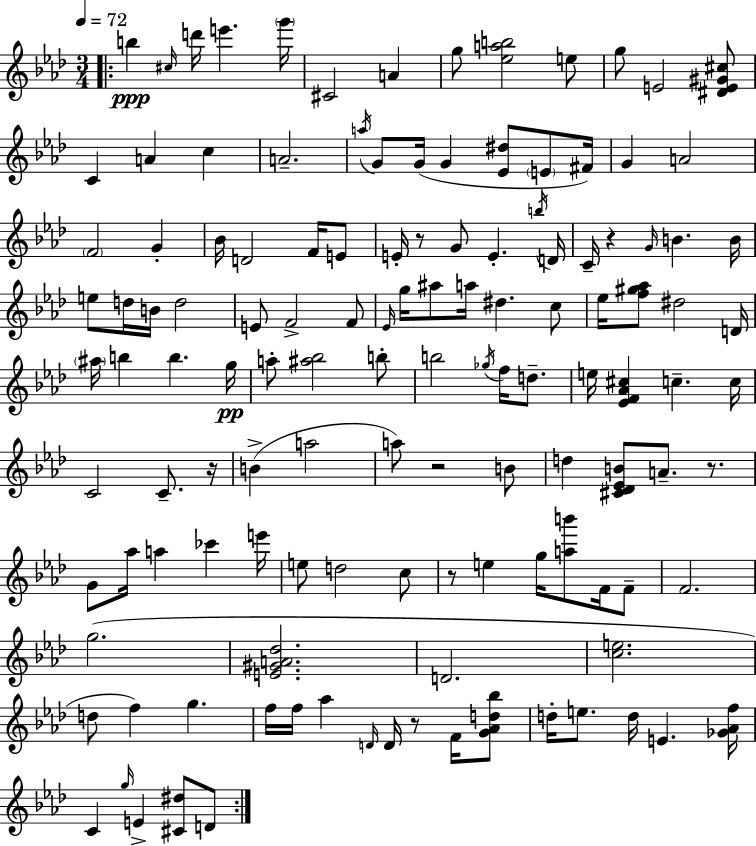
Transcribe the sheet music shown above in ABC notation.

X:1
T:
M:3/4
L:1/8
Q:1/4=72
K:Ab
|: !ppp!=b2 {^c/2} =d'/2 =e'3 g'/2 | ^C4 =A2 | g [e=a=b]4 =e | g =E4 [^D=E^G^c] |
C2 =A2 c2 | !tenuto!=A6 | {/=a/2} G (G/2 G2 [E^d] =E ^F/2) | G2 =A4 |
F4 .G2 | B/2 =D4 F/2 =E | .=E/2 z G .=E3 {/=b/2} =D/2 | !tenuto!C/2 z2 {G/2} =B3 =B/2 |
=e =d/2 =B/2 =d4 | =E !accent!F4 F | {E/2} g/2 ^a =a/2 ^d3 c | e/2 [f^ga] ^d4 =D/2 |
^a/2 =b2 =b3 !pp!g/2 | .=a [^ab]4 .=b | =b4 {/_g/2} f/2 !tenuto!=d3/2 | =e/2 [_EFA^c]2 !tenuto!=c3 =c/2 |
C4 !tenuto!C3/2 z/2 | (!accent!=B2 =a4 | =a) z4 =B | =d2 [^C_DE=B] !tenuto!=A3/2 z3/2 |
G a/2 =a2 _c'2 =e'/2 | =e =d4 c | z =e2 g/2 [=a=b'] F/2 !tenuto!F | F6 |
(g6 | [=E^G=Ad]6 | =D6 | [c=e]6 |
=d f2) g3 | f/2 f/2 a2 {=D/2} =D/2 z F/2 [GA=db] | .=d/2 =e3/2 =d/2 =E3 [_GAf]/2 | C2 {g/2} !accent!=E2 [^C^d] =D :|